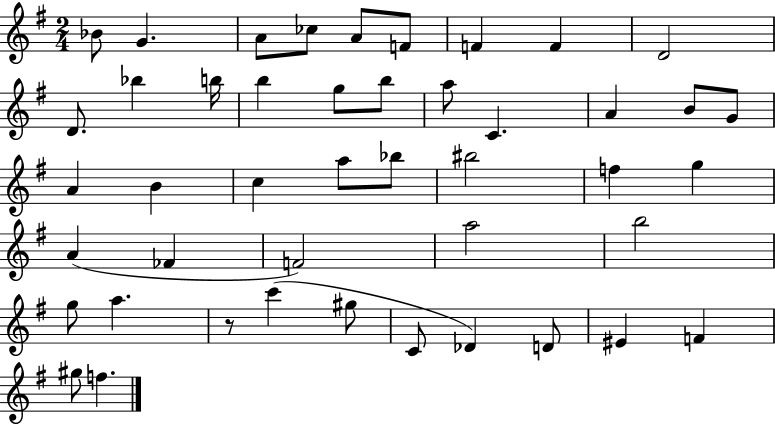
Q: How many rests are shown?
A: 1